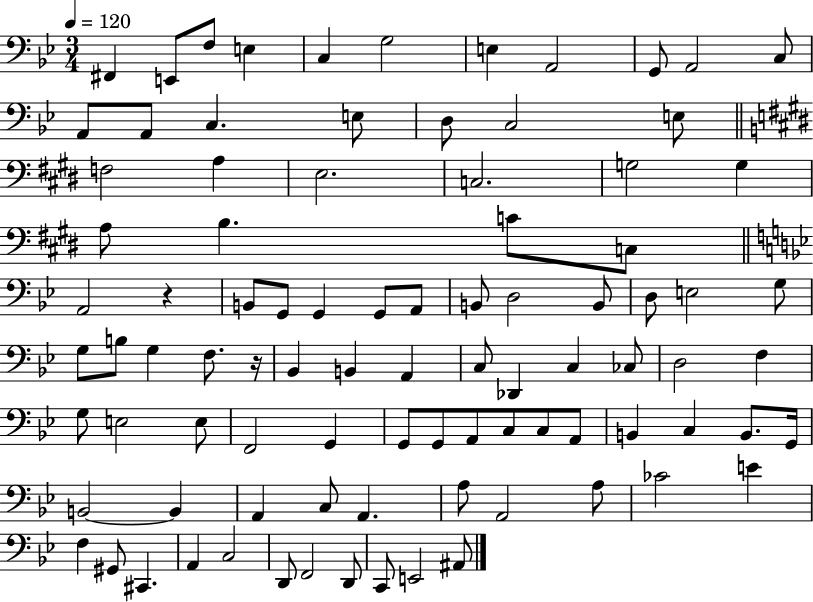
{
  \clef bass
  \numericTimeSignature
  \time 3/4
  \key bes \major
  \tempo 4 = 120
  fis,4 e,8 f8 e4 | c4 g2 | e4 a,2 | g,8 a,2 c8 | \break a,8 a,8 c4. e8 | d8 c2 e8 | \bar "||" \break \key e \major f2 a4 | e2. | c2. | g2 g4 | \break a8 b4. c'8 c8 | \bar "||" \break \key bes \major a,2 r4 | b,8 g,8 g,4 g,8 a,8 | b,8 d2 b,8 | d8 e2 g8 | \break g8 b8 g4 f8. r16 | bes,4 b,4 a,4 | c8 des,4 c4 ces8 | d2 f4 | \break g8 e2 e8 | f,2 g,4 | g,8 g,8 a,8 c8 c8 a,8 | b,4 c4 b,8. g,16 | \break b,2~ b,4 | a,4 c8 a,4. | a8 a,2 a8 | ces'2 e'4 | \break f4 gis,8 cis,4. | a,4 c2 | d,8 f,2 d,8 | c,8 e,2 ais,8 | \break \bar "|."
}